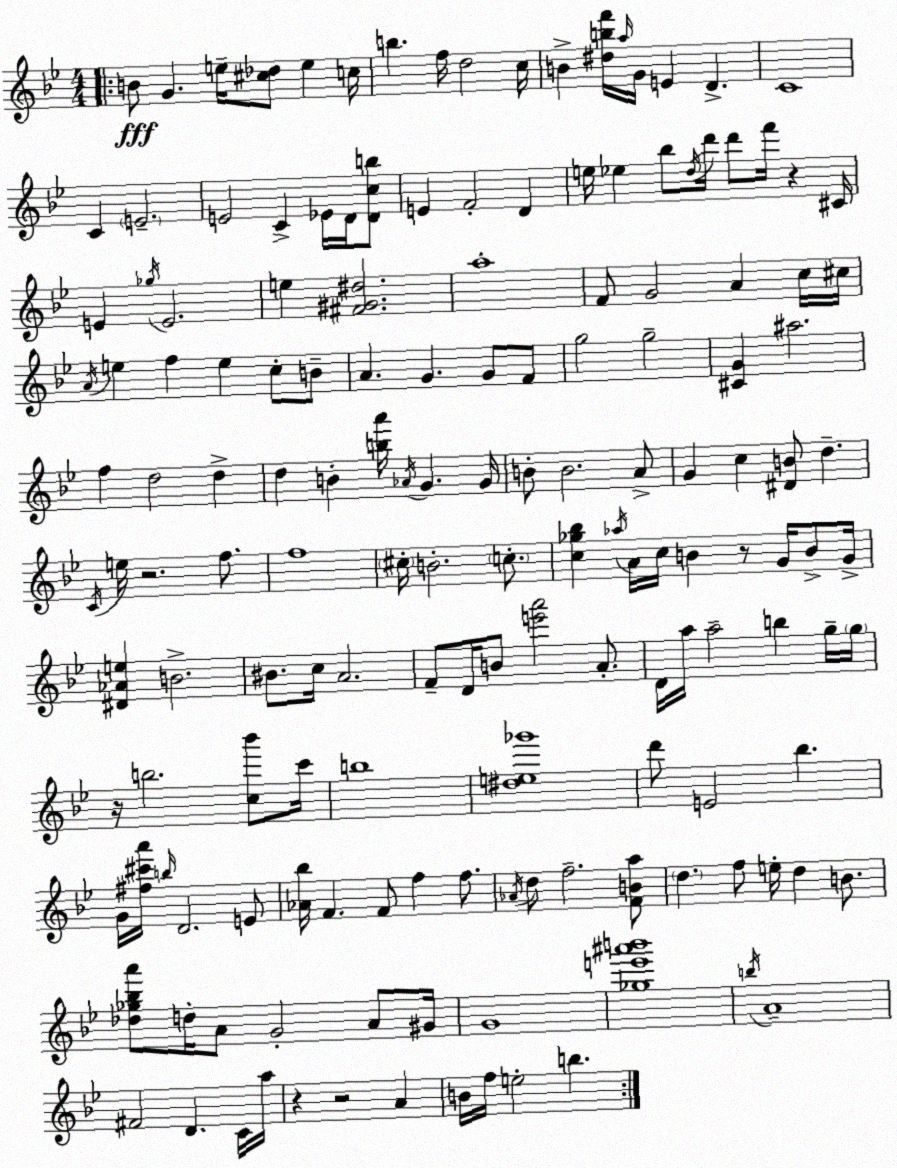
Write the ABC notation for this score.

X:1
T:
M:4/4
L:1/8
K:Bb
|: !fff!=B G3 !tenuto!=e/2 [^c_d] =e2 =c/2 | =b3 f/2 d4 c/2 | !accent!=B2 [^d=bf']/2 {a/2} G/2 =E2 !accent!=D3 | C8 |
C2 !tenuto!=E6 | =E4 !accent!C2 _E/2 D/2 [Dc=b] | =E2 .F4 D2 | =e/2 _e2 b {/d/2} d'/2 d' f'/2 z2 ^C/2 |
=E2 {/_g/2} =E6 | =e2 [^F^G^d]6 | .a8 | F G4 A2 c/2 ^c/2 |
{/A/2} =e2 f2 =e2 .c !tenuto!=B | A3 G3 G F | g4 !tenuto!g4 | [^CG]2 ^a6 |
f2 d4 !accent!d2 | d2 .=B2 [=ba']/2 {/_A/2} G3 G/2 | .=B =B6 !accent!A | G2 c2 [^D=B] !tenuto!=d3 |
{/C/2} =e/2 z6 f3/2 | f8 | .^c/2 .=B6 .=c3/2 | [c_gb]2 {/_a/2} =A/2 c/2 =B2 z =G/2 !accent!=B !accent!=G/2 |
[^D_A=e]2 !accent!=B6 | ^B3/2 c/2 A6 | !tenuto!F D/2 =B [=e'a']4 .A3/2 | D/2 a/2 !tenuto!a4 =b2 !tenuto!g/2 g/2 |
z/2 =b6 [c_b'] c'/2 | =b8 | [^d=e_g']8 | d' =E4 b3 |
G/2 [^f^c'a']/2 {=b/2} D6 =E | [_Ab]/2 F3 F f2 f3/2 | {/_A/2} d !tenuto!f6 [F=B=a] | d3 f .=e/2 d2 =B3/2 |
[_d_gba'] .=d/2 A .=G4 A ^G/2 | G8 | [_g=e'^a'=b']8 | {/=b/2} !tenuto!A8 |
^F4 D3 C/2 a/2 | z2 z4 A2 | =B/2 f/2 .=e4 =b3 :|